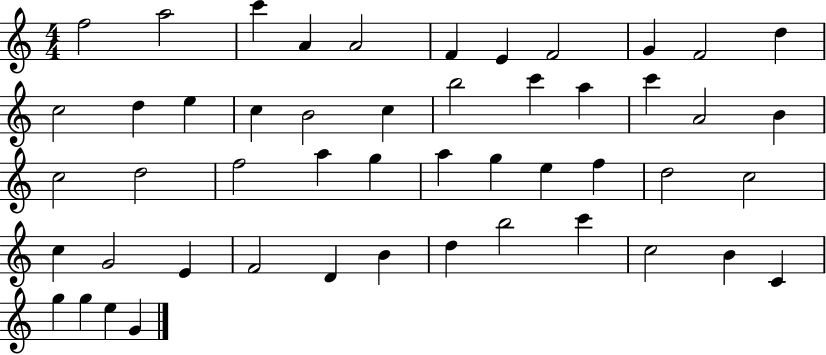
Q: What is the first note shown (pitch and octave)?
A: F5